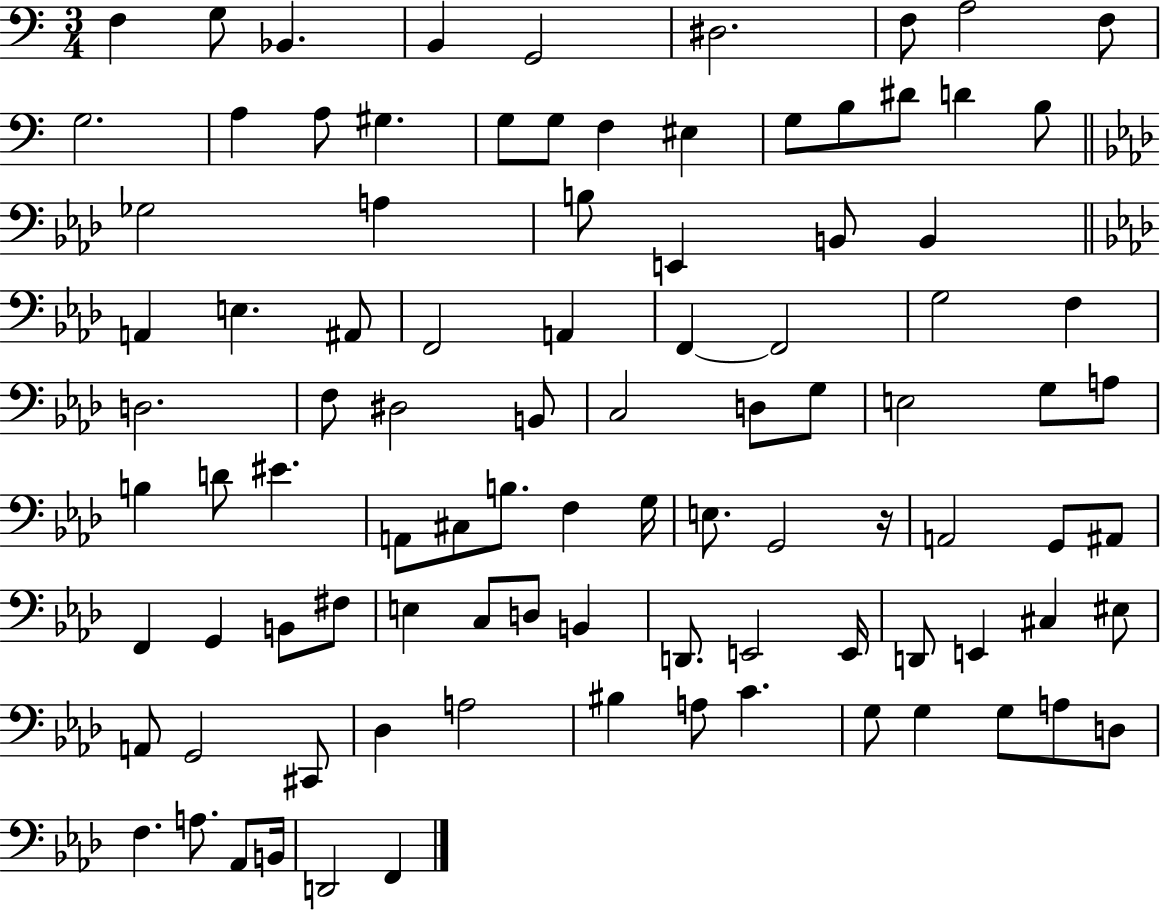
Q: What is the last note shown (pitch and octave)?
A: F2